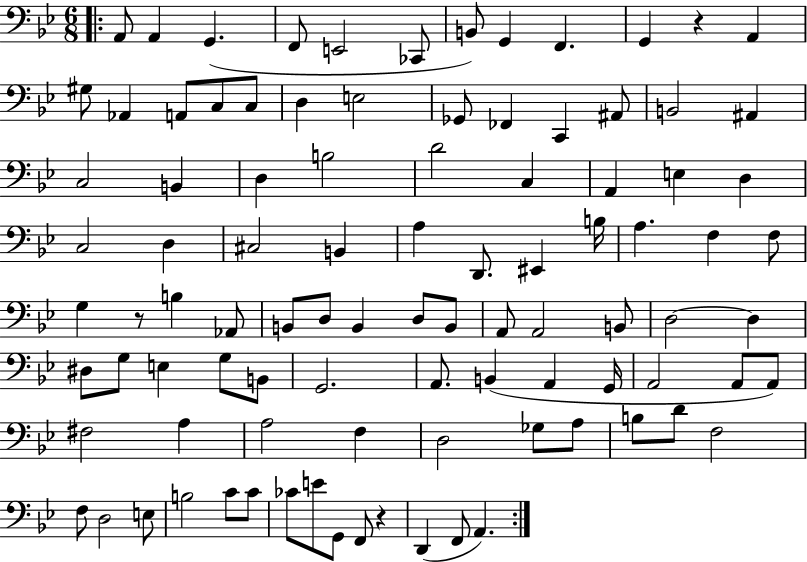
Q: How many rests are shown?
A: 3